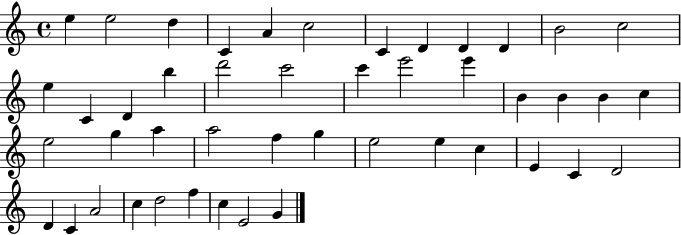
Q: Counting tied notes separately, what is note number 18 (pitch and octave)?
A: C6